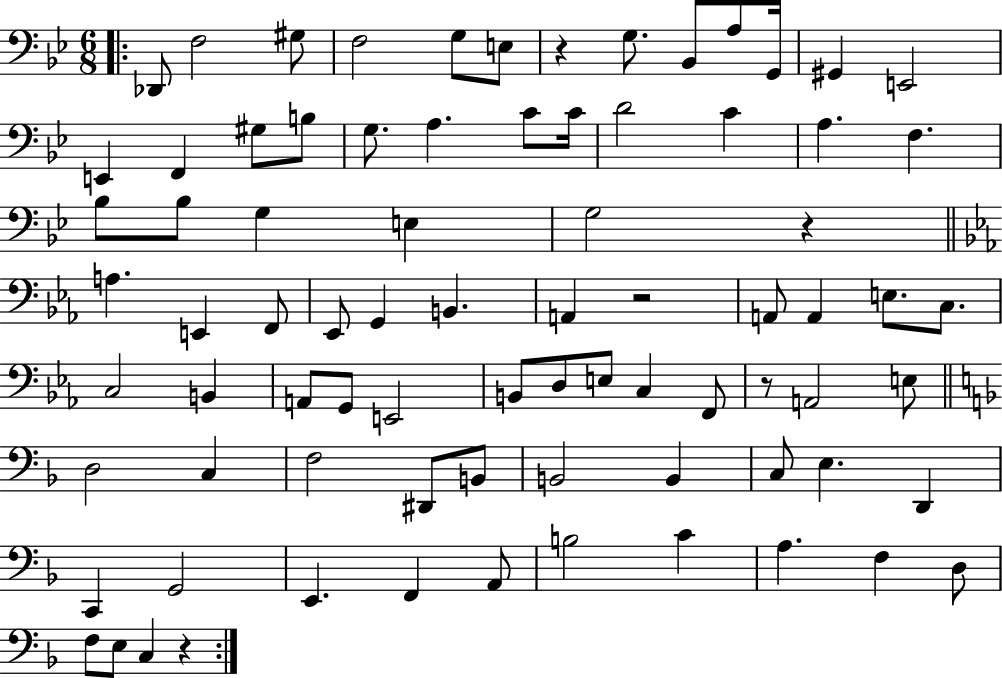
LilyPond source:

{
  \clef bass
  \numericTimeSignature
  \time 6/8
  \key bes \major
  \repeat volta 2 { \bar ".|:" des,8 f2 gis8 | f2 g8 e8 | r4 g8. bes,8 a8 g,16 | gis,4 e,2 | \break e,4 f,4 gis8 b8 | g8. a4. c'8 c'16 | d'2 c'4 | a4. f4. | \break bes8 bes8 g4 e4 | g2 r4 | \bar "||" \break \key c \minor a4. e,4 f,8 | ees,8 g,4 b,4. | a,4 r2 | a,8 a,4 e8. c8. | \break c2 b,4 | a,8 g,8 e,2 | b,8 d8 e8 c4 f,8 | r8 a,2 e8 | \break \bar "||" \break \key f \major d2 c4 | f2 dis,8 b,8 | b,2 b,4 | c8 e4. d,4 | \break c,4 g,2 | e,4. f,4 a,8 | b2 c'4 | a4. f4 d8 | \break f8 e8 c4 r4 | }
}